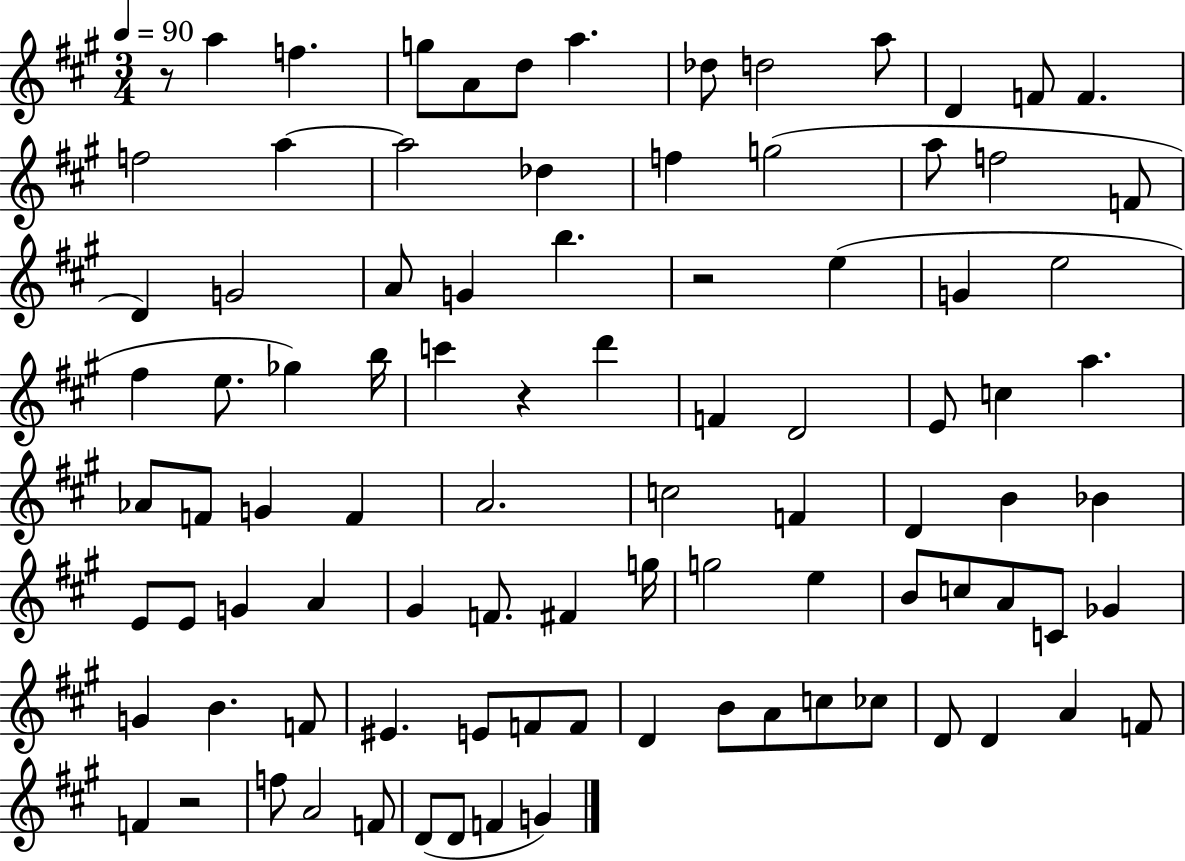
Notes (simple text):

R/e A5/q F5/q. G5/e A4/e D5/e A5/q. Db5/e D5/h A5/e D4/q F4/e F4/q. F5/h A5/q A5/h Db5/q F5/q G5/h A5/e F5/h F4/e D4/q G4/h A4/e G4/q B5/q. R/h E5/q G4/q E5/h F#5/q E5/e. Gb5/q B5/s C6/q R/q D6/q F4/q D4/h E4/e C5/q A5/q. Ab4/e F4/e G4/q F4/q A4/h. C5/h F4/q D4/q B4/q Bb4/q E4/e E4/e G4/q A4/q G#4/q F4/e. F#4/q G5/s G5/h E5/q B4/e C5/e A4/e C4/e Gb4/q G4/q B4/q. F4/e E#4/q. E4/e F4/e F4/e D4/q B4/e A4/e C5/e Cb5/e D4/e D4/q A4/q F4/e F4/q R/h F5/e A4/h F4/e D4/e D4/e F4/q G4/q